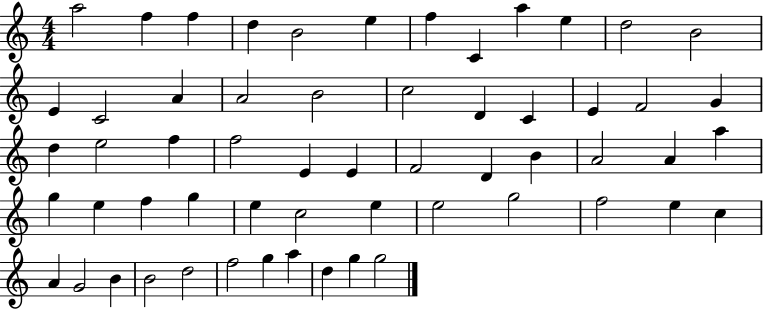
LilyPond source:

{
  \clef treble
  \numericTimeSignature
  \time 4/4
  \key c \major
  a''2 f''4 f''4 | d''4 b'2 e''4 | f''4 c'4 a''4 e''4 | d''2 b'2 | \break e'4 c'2 a'4 | a'2 b'2 | c''2 d'4 c'4 | e'4 f'2 g'4 | \break d''4 e''2 f''4 | f''2 e'4 e'4 | f'2 d'4 b'4 | a'2 a'4 a''4 | \break g''4 e''4 f''4 g''4 | e''4 c''2 e''4 | e''2 g''2 | f''2 e''4 c''4 | \break a'4 g'2 b'4 | b'2 d''2 | f''2 g''4 a''4 | d''4 g''4 g''2 | \break \bar "|."
}